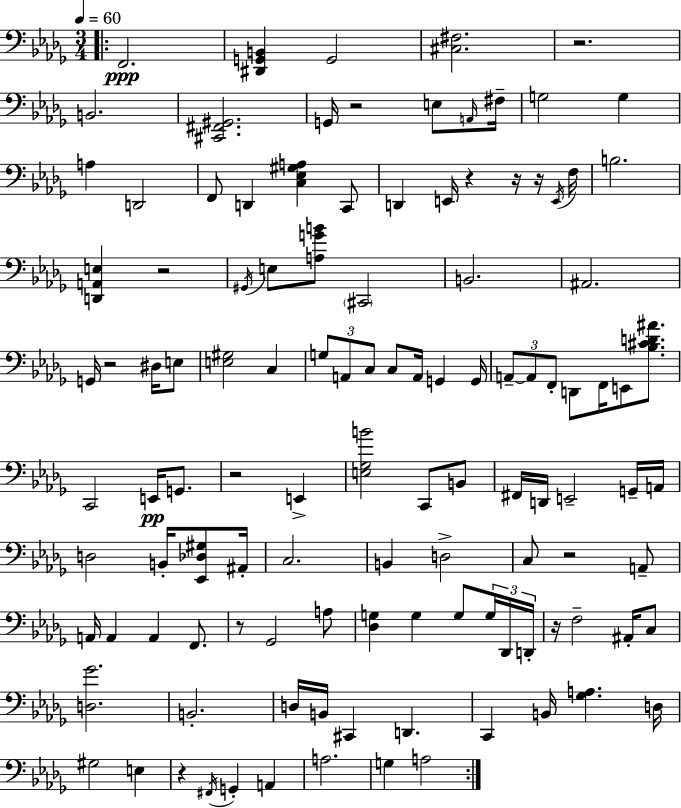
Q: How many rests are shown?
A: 12